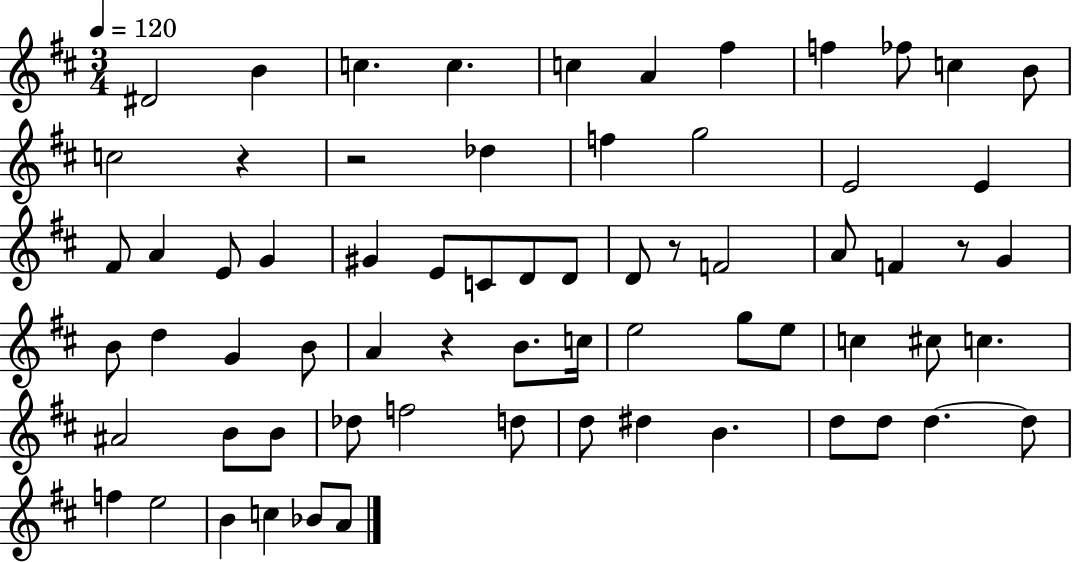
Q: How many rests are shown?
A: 5